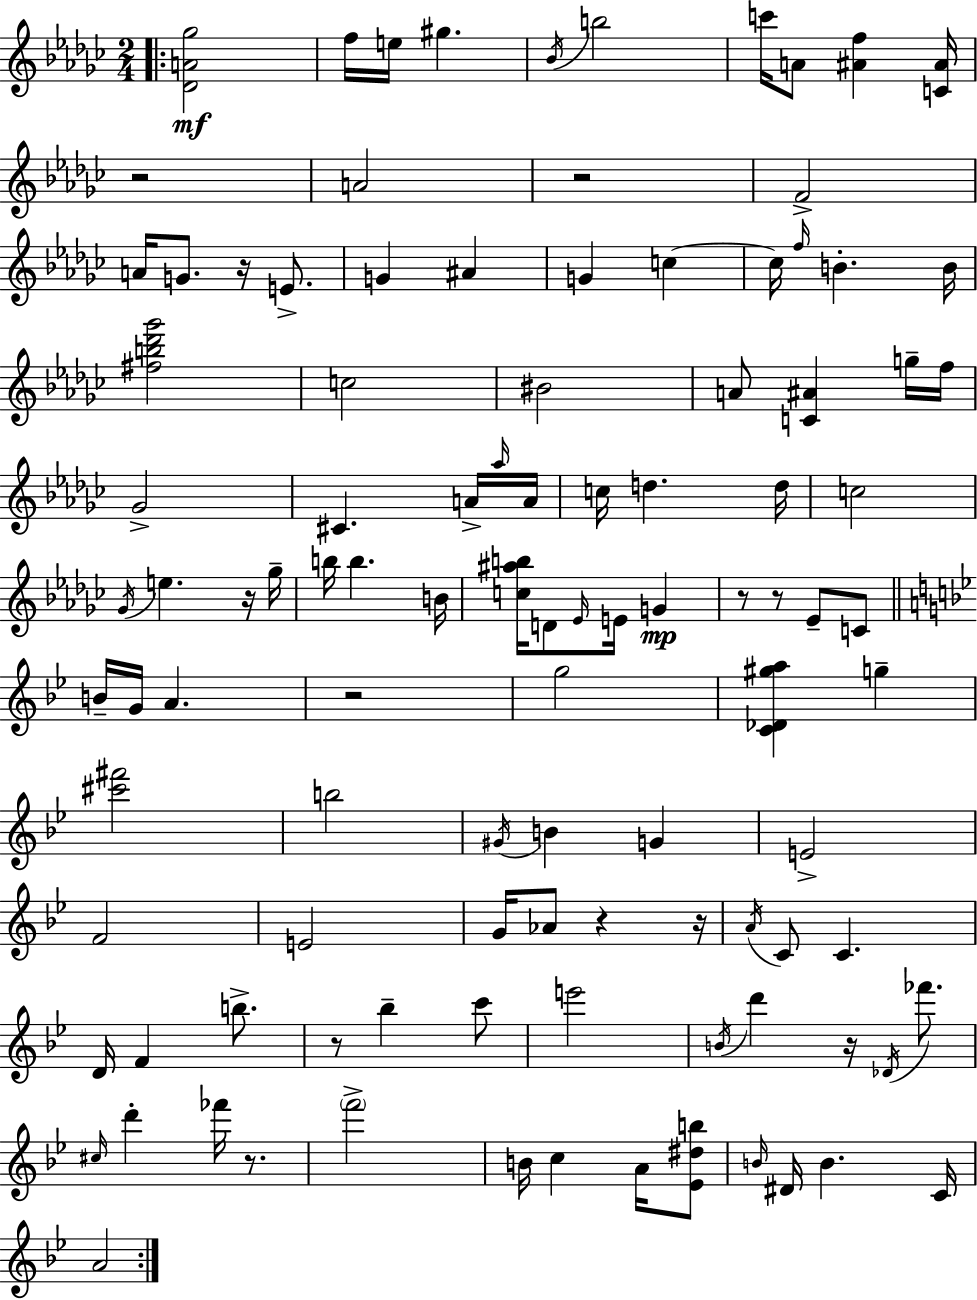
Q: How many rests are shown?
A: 12